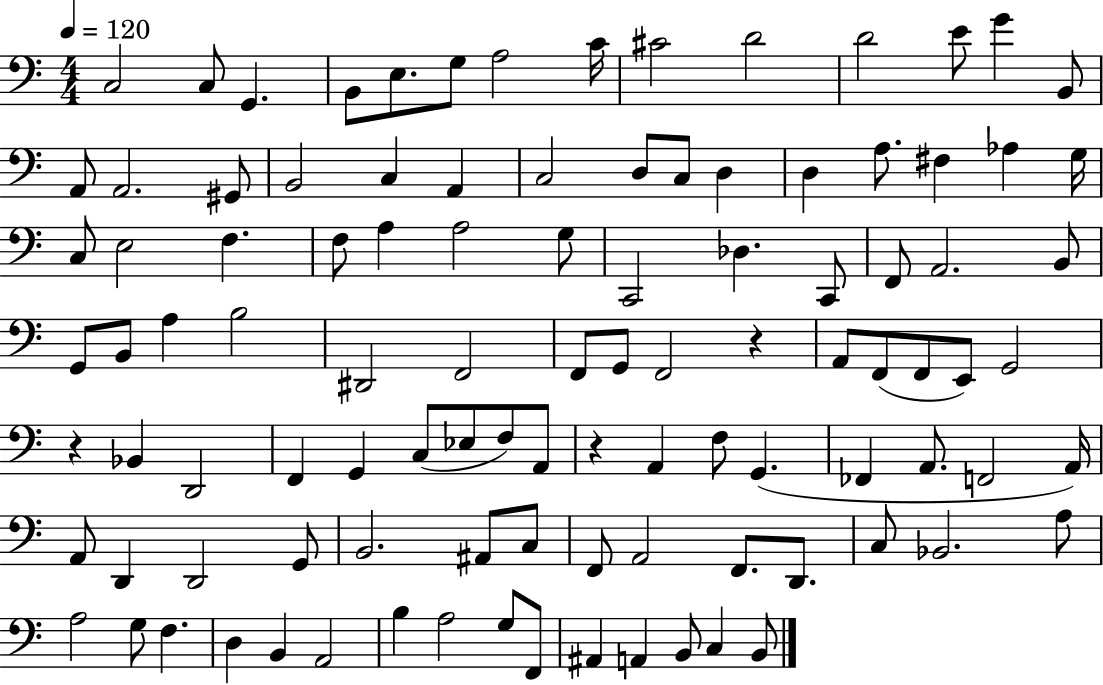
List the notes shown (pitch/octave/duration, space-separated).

C3/h C3/e G2/q. B2/e E3/e. G3/e A3/h C4/s C#4/h D4/h D4/h E4/e G4/q B2/e A2/e A2/h. G#2/e B2/h C3/q A2/q C3/h D3/e C3/e D3/q D3/q A3/e. F#3/q Ab3/q G3/s C3/e E3/h F3/q. F3/e A3/q A3/h G3/e C2/h Db3/q. C2/e F2/e A2/h. B2/e G2/e B2/e A3/q B3/h D#2/h F2/h F2/e G2/e F2/h R/q A2/e F2/e F2/e E2/e G2/h R/q Bb2/q D2/h F2/q G2/q C3/e Eb3/e F3/e A2/e R/q A2/q F3/e G2/q. Fb2/q A2/e. F2/h A2/s A2/e D2/q D2/h G2/e B2/h. A#2/e C3/e F2/e A2/h F2/e. D2/e. C3/e Bb2/h. A3/e A3/h G3/e F3/q. D3/q B2/q A2/h B3/q A3/h G3/e F2/e A#2/q A2/q B2/e C3/q B2/e